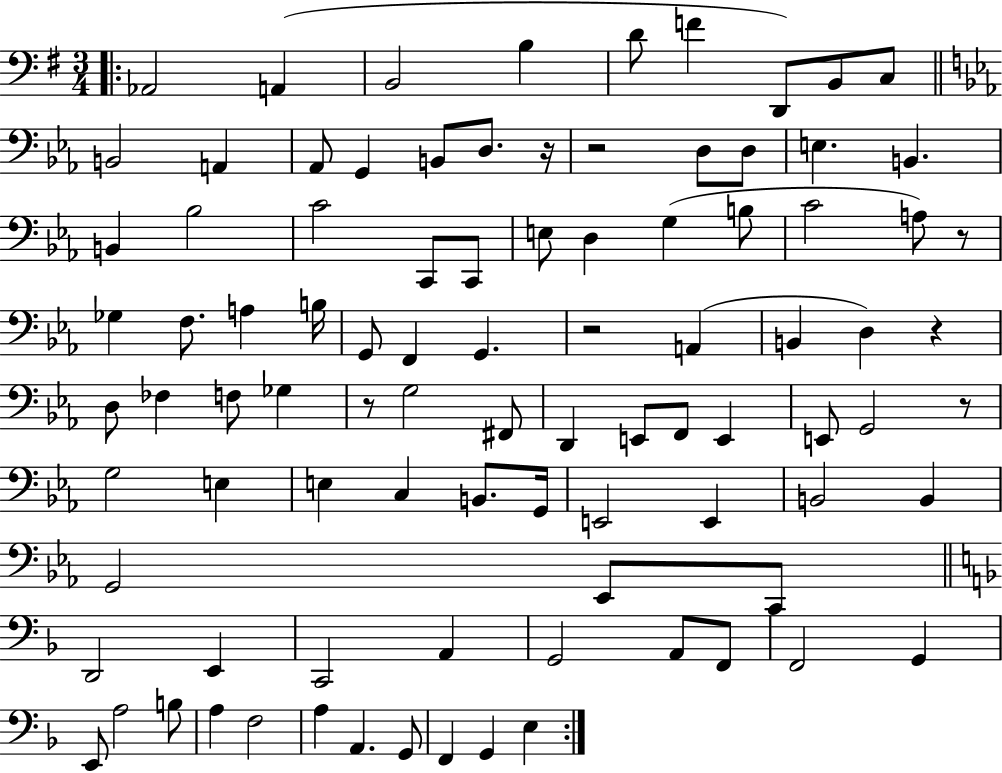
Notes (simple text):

Ab2/h A2/q B2/h B3/q D4/e F4/q D2/e B2/e C3/e B2/h A2/q Ab2/e G2/q B2/e D3/e. R/s R/h D3/e D3/e E3/q. B2/q. B2/q Bb3/h C4/h C2/e C2/e E3/e D3/q G3/q B3/e C4/h A3/e R/e Gb3/q F3/e. A3/q B3/s G2/e F2/q G2/q. R/h A2/q B2/q D3/q R/q D3/e Fb3/q F3/e Gb3/q R/e G3/h F#2/e D2/q E2/e F2/e E2/q E2/e G2/h R/e G3/h E3/q E3/q C3/q B2/e. G2/s E2/h E2/q B2/h B2/q G2/h Eb2/e C2/e D2/h E2/q C2/h A2/q G2/h A2/e F2/e F2/h G2/q E2/e A3/h B3/e A3/q F3/h A3/q A2/q. G2/e F2/q G2/q E3/q